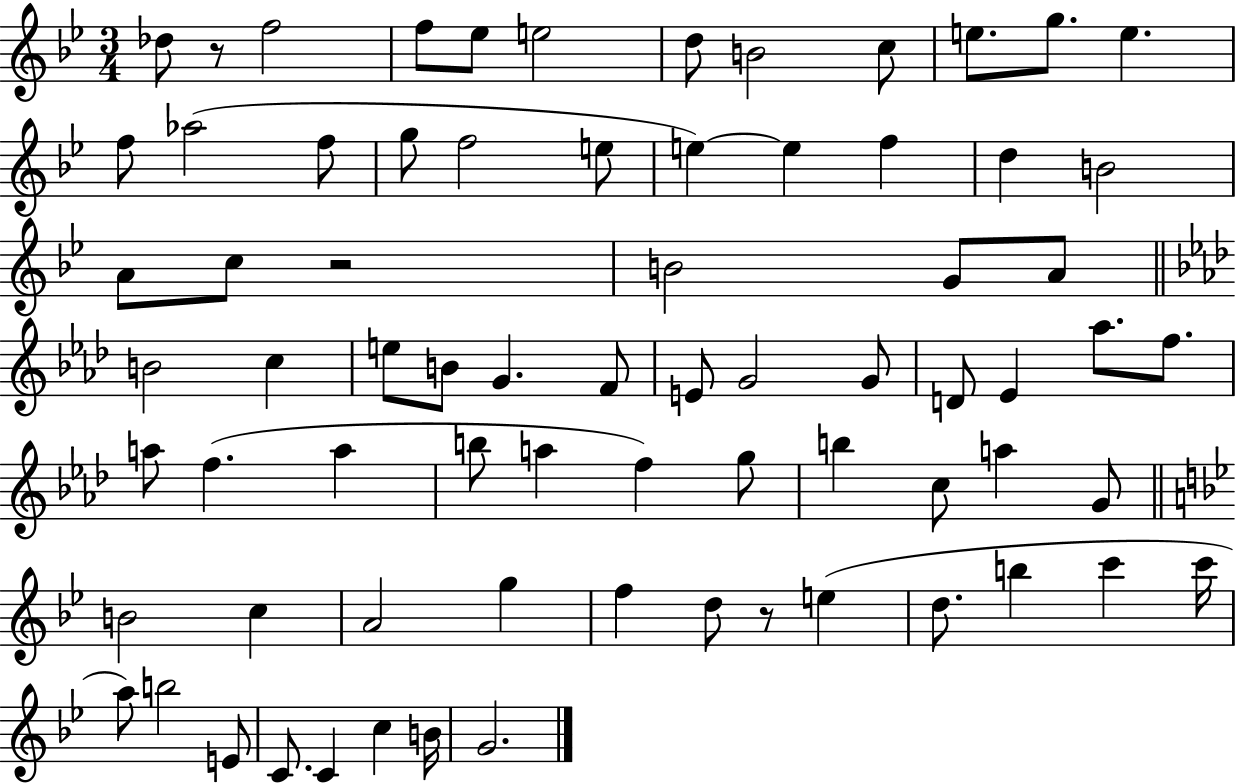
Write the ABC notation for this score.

X:1
T:
M:3/4
L:1/8
K:Bb
_d z f4 | f e =e4 | d =B4 c | =e3/2 g3/2 =e3 |
f (_a4 f | g f4 =e | =e2-) =e2 f2 | d2 =B4 |
A c z4 | =B4 G A ||
K:Ab
=B4 c2 | =e =B G3 F | =E G4 G | =D E2 a3/2 f3/2 |
=a (f3 =a2 | =b =a2 f2) g | =b2 c =a2 G ||
K:Bb
=B4 c2 | A4 g2 | f2 d z (=e2 | d3/2 =b2 c'2 c'/2 |
a) =b4 =E | C3/2 C2 c2 =B/2 | G6 |]